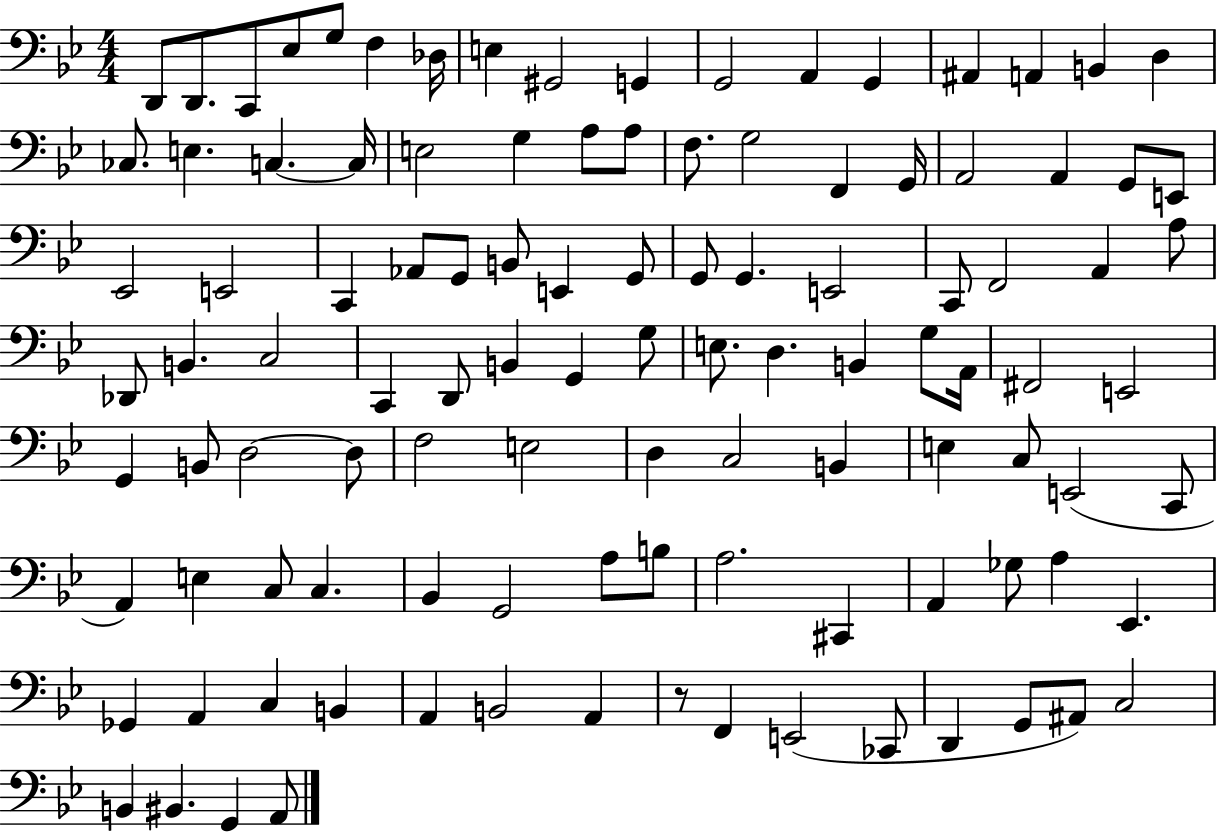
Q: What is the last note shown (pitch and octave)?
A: A2